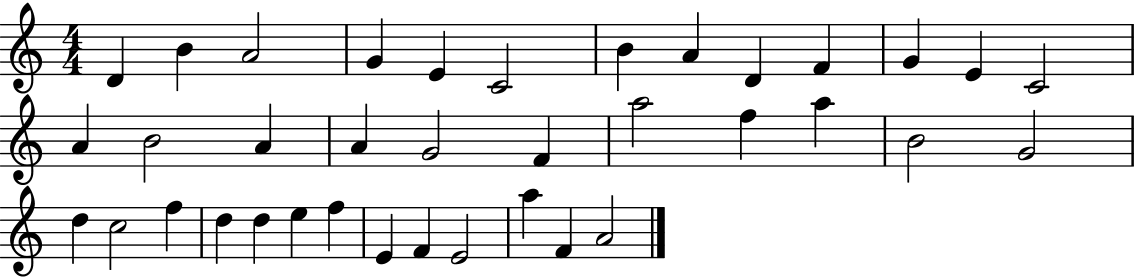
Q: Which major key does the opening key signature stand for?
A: C major